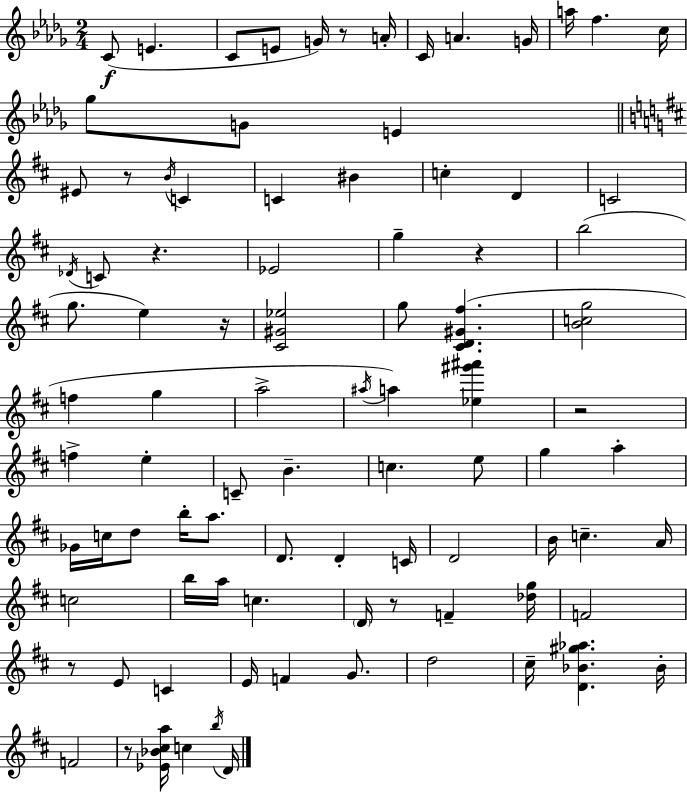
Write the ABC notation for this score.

X:1
T:
M:2/4
L:1/8
K:Bbm
(!f!C =E3 | C =E =G/2) z .=A/2 | C/2 =A3 =G/2 | =a/2 f3 c/2 |
g =G =E2 ||
K:D
^E z {/B/2} =C2 | =C2 ^B2 | .=c2 D2 | =C4 |
{/_D/2} =C z3 | _E4 | !tenuto!g2 z2 | (b4 |
g3/2 e2) z/2 | [C^G_e]4 | g ([CD^Gf]3 | [B=cg]4 |
=f2 g2 | !accent!a4 | {/^a/2} =a2) [_e^g'^a']2 | z4 |
!accent!=f2 .e2 | !tenuto!=C !tenuto!B3 | =c3 e | g2 .a2 |
_G/2 =c/2 d .b/2 a3/2 | D3/2 .D2 =C/2 | D4 | B/2 !tenuto!=c3 A/2 |
=c4 | b/2 a/2 =c3 | D/2 z !tenuto!=F2 [_dg]/2 | =F4 |
z E =C2 | E/2 =F2 G3/2 | d4 | !tenuto!c/2 [D_B^g_a]3 ._B/2 |
=F4 | z [_E_Bca]/2 =c2 {/=b/2} D/2 |]